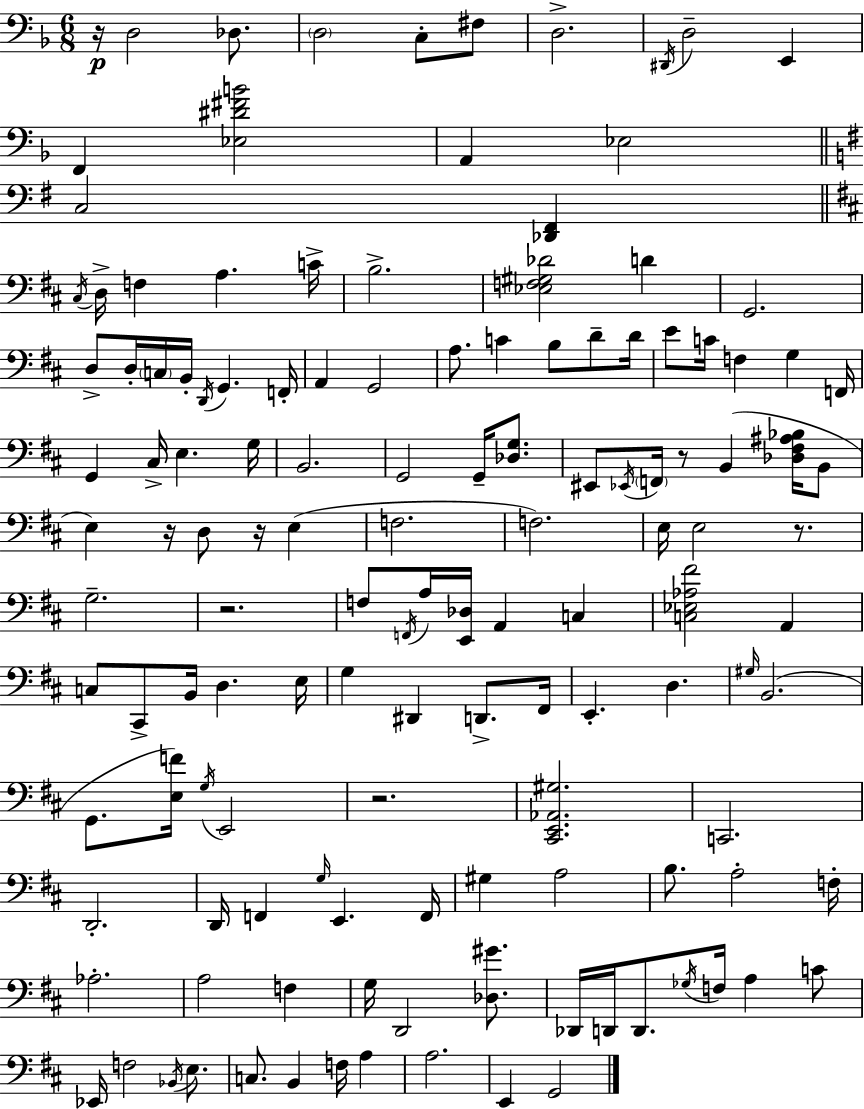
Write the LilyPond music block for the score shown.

{
  \clef bass
  \numericTimeSignature
  \time 6/8
  \key d \minor
  r16\p d2 des8. | \parenthesize d2 c8-. fis8 | d2.-> | \acciaccatura { dis,16 } d2-- e,4 | \break f,4 <ees dis' fis' b'>2 | a,4 ees2 | \bar "||" \break \key g \major c2 <des, fis,>4 | \bar "||" \break \key d \major \acciaccatura { cis16 } d16-> f4 a4. c'16-> | b2.-> | <ees f gis des'>2 d'4 | g,2. | \break d8-> d16-. \parenthesize c16 b,16-. \acciaccatura { d,16 } g,4. f,16-. | a,4 g,2 | a8. c'4 b8 d'8-- d'16 | e'8 c'16 f4 g4 f,16 | \break g,4 cis16-> e4. g16 | b,2. | g,2 g,16-- <des g>8. | eis,8 \acciaccatura { ees,16 } \parenthesize f,16 r8 b,4( <des fis ais bes>16 b,8 | \break e4) r16 d8 r16 e4( | f2. | f2.) | e16 e2 r8. | \break g2.-- | r2. | f8 \acciaccatura { f,16 } a16 <e, des>16 a,4 c4 | <c ees aes fis'>2 a,4 | \break c8 cis,8-> b,16 d4. e16 | g4 dis,4 d,8.-> fis,16 | e,4.-. d4. | \grace { gis16 }( b,2. | \break g,8. <e f'>16) \acciaccatura { g16 } e,2 | r2. | <cis, e, aes, gis>2. | c,2. | \break d,2.-. | d,16 f,4 \grace { g16 } e,4. f,16 | gis4 a2 | b8. a2-. f16-. | \break aes2.-. | a2 f4 | g16 d,2 <des gis'>8. | des,16 d,16 d,8. \acciaccatura { ges16 } f16 a4 c'8 | \break ees,16 f2 \acciaccatura { bes,16 } e8. | c8. b,4 f16 a4 | a2. | e,4 g,2 | \break \bar "|."
}